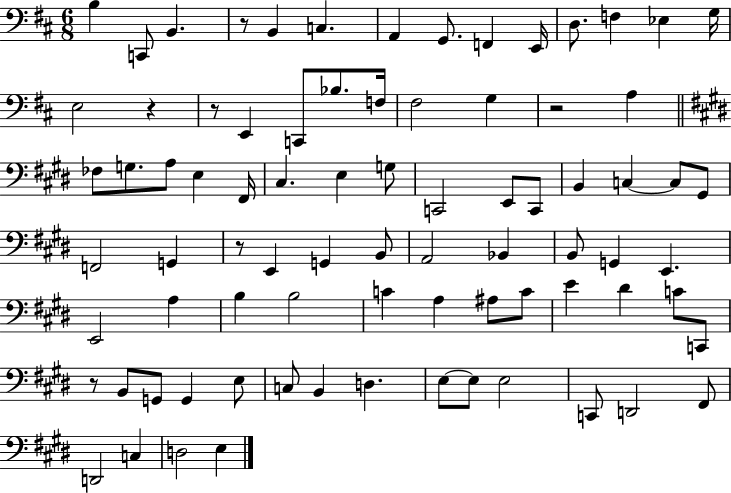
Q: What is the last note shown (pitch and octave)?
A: E3